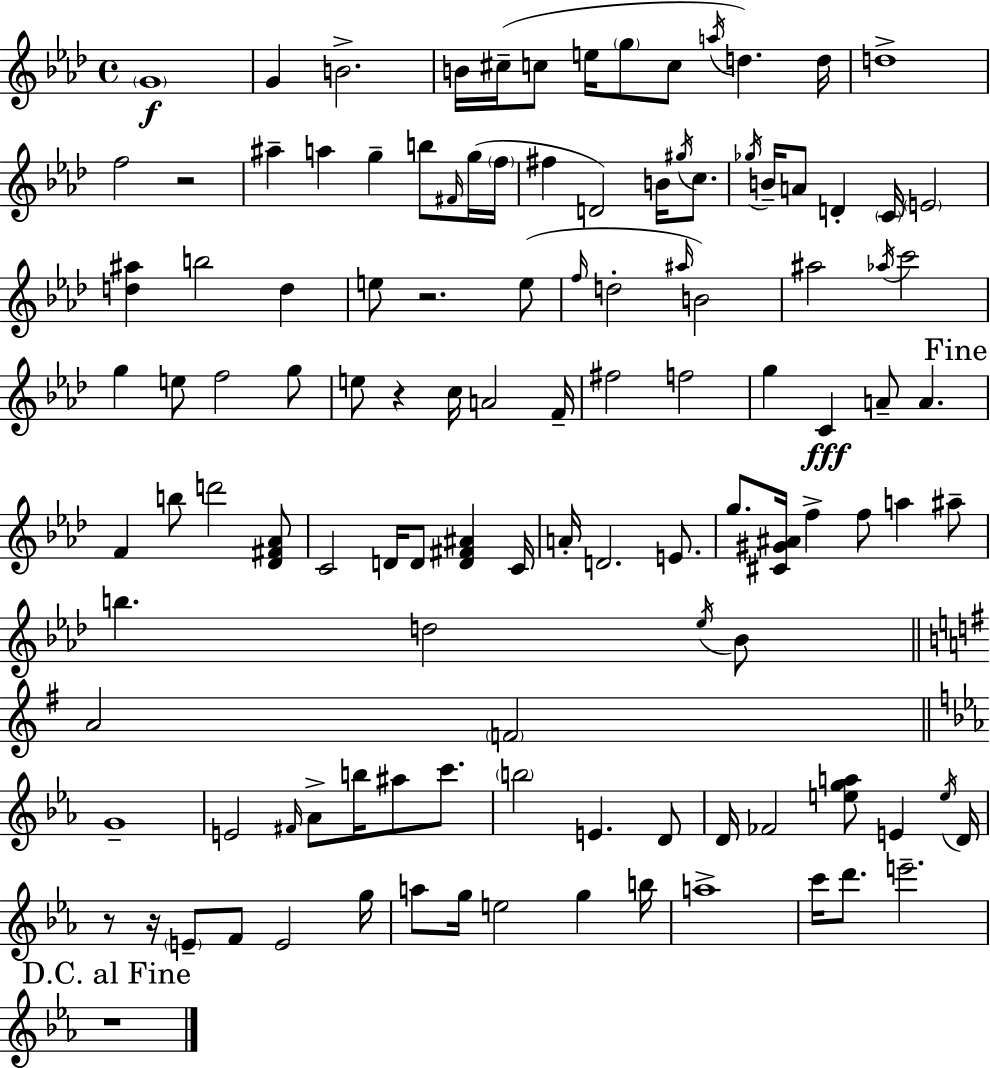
G4/w G4/q B4/h. B4/s C#5/s C5/e E5/s G5/e C5/e {A5/s} D5/q. D5/s D5/w F5/h R/h A#5/q A5/q G5/q B5/e {F#4/s} G5/s F5/s F#5/q D4/h B4/s {G#5/s} C5/e. {Gb5/s} B4/s A4/e D4/q C4/s E4/h [D5,A#5]/q B5/h D5/q E5/e R/h. E5/e {F5/s} D5/h {A#5/s} B4/h A#5/h {Ab5/s} C6/h G5/q E5/e F5/h G5/e E5/e R/q C5/s A4/h F4/s F#5/h F5/h G5/q C4/q A4/e A4/q. F4/q B5/e D6/h [Db4,F#4,Ab4]/e C4/h D4/s D4/e [D4,F#4,A#4]/q C4/s A4/s D4/h. E4/e. G5/e. [C#4,G#4,A#4]/s F5/q F5/e A5/q A#5/e B5/q. D5/h {Eb5/s} Bb4/e A4/h F4/h G4/w E4/h {F#4/s} Ab4/e B5/s A#5/e C6/e. B5/h E4/q. D4/e D4/s Fb4/h [E5,G5,A5]/e E4/q {E5/s} D4/s R/e R/s E4/e F4/e E4/h G5/s A5/e G5/s E5/h G5/q B5/s A5/w C6/s D6/e. E6/h. R/w